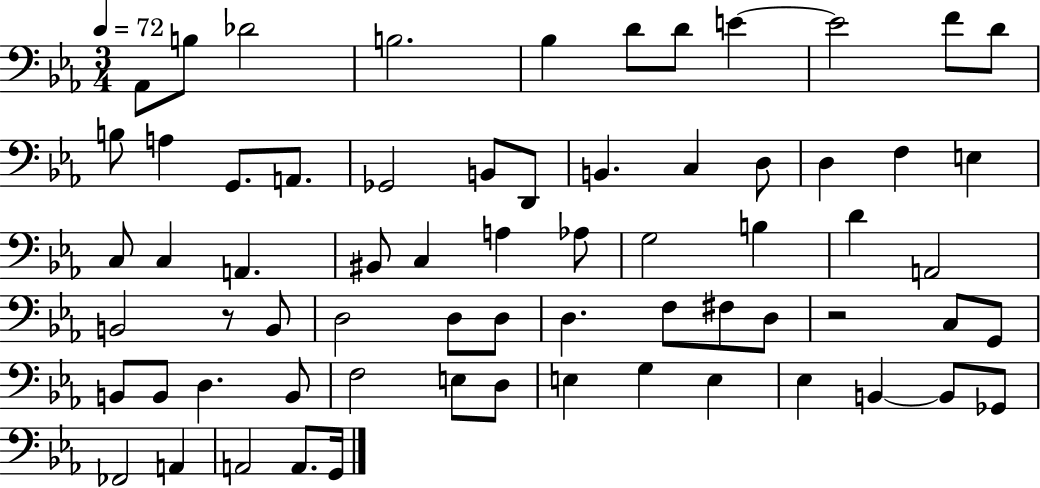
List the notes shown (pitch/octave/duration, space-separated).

Ab2/e B3/e Db4/h B3/h. Bb3/q D4/e D4/e E4/q E4/h F4/e D4/e B3/e A3/q G2/e. A2/e. Gb2/h B2/e D2/e B2/q. C3/q D3/e D3/q F3/q E3/q C3/e C3/q A2/q. B#2/e C3/q A3/q Ab3/e G3/h B3/q D4/q A2/h B2/h R/e B2/e D3/h D3/e D3/e D3/q. F3/e F#3/e D3/e R/h C3/e G2/e B2/e B2/e D3/q. B2/e F3/h E3/e D3/e E3/q G3/q E3/q Eb3/q B2/q B2/e Gb2/e Fb2/h A2/q A2/h A2/e. G2/s